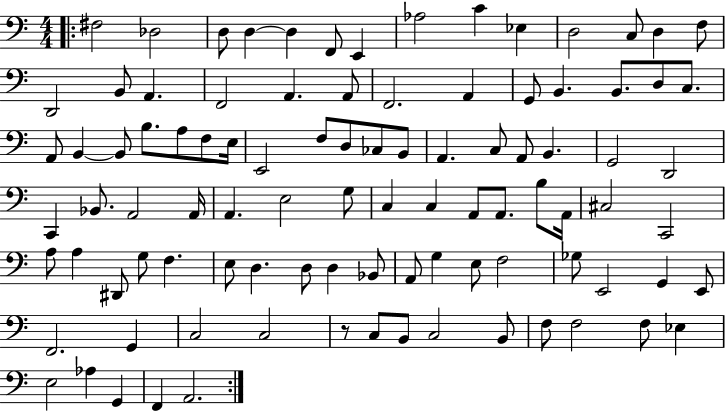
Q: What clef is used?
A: bass